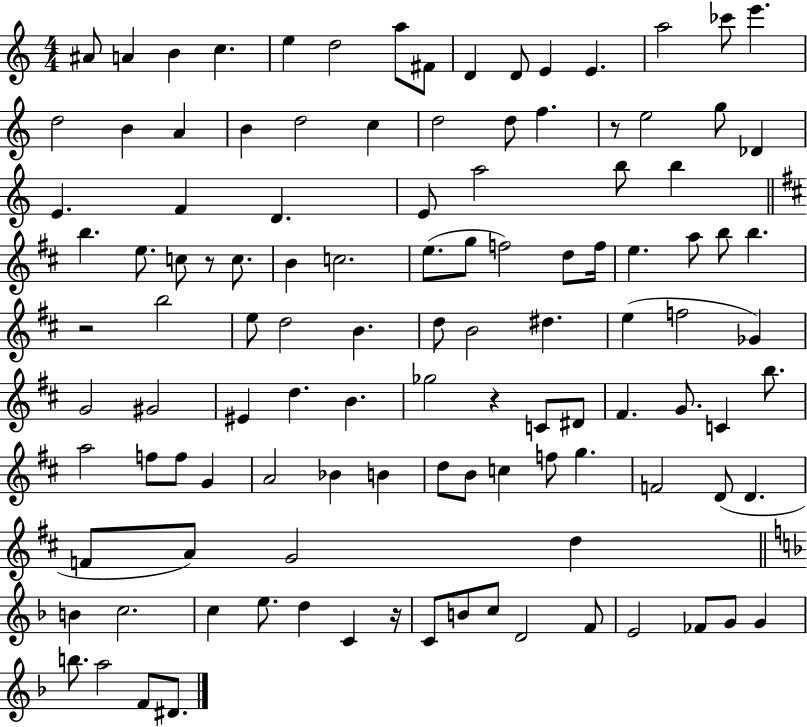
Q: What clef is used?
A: treble